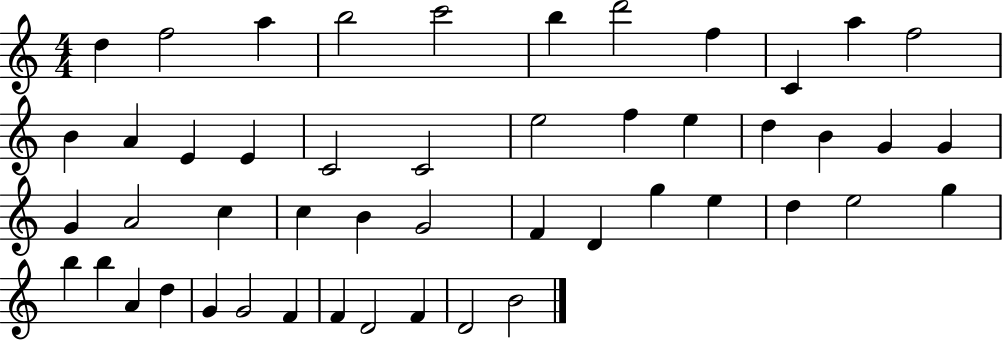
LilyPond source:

{
  \clef treble
  \numericTimeSignature
  \time 4/4
  \key c \major
  d''4 f''2 a''4 | b''2 c'''2 | b''4 d'''2 f''4 | c'4 a''4 f''2 | \break b'4 a'4 e'4 e'4 | c'2 c'2 | e''2 f''4 e''4 | d''4 b'4 g'4 g'4 | \break g'4 a'2 c''4 | c''4 b'4 g'2 | f'4 d'4 g''4 e''4 | d''4 e''2 g''4 | \break b''4 b''4 a'4 d''4 | g'4 g'2 f'4 | f'4 d'2 f'4 | d'2 b'2 | \break \bar "|."
}